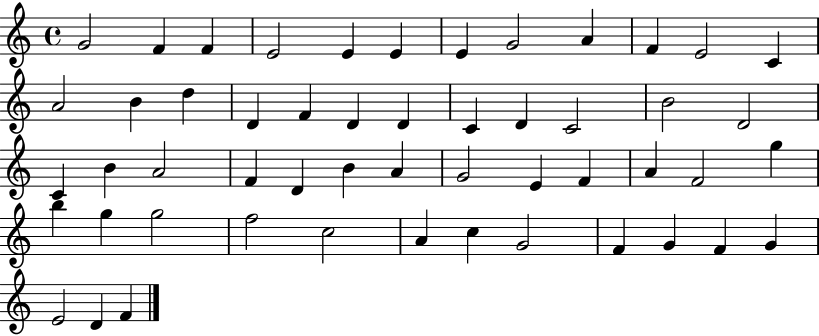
G4/h F4/q F4/q E4/h E4/q E4/q E4/q G4/h A4/q F4/q E4/h C4/q A4/h B4/q D5/q D4/q F4/q D4/q D4/q C4/q D4/q C4/h B4/h D4/h C4/q B4/q A4/h F4/q D4/q B4/q A4/q G4/h E4/q F4/q A4/q F4/h G5/q B5/q G5/q G5/h F5/h C5/h A4/q C5/q G4/h F4/q G4/q F4/q G4/q E4/h D4/q F4/q